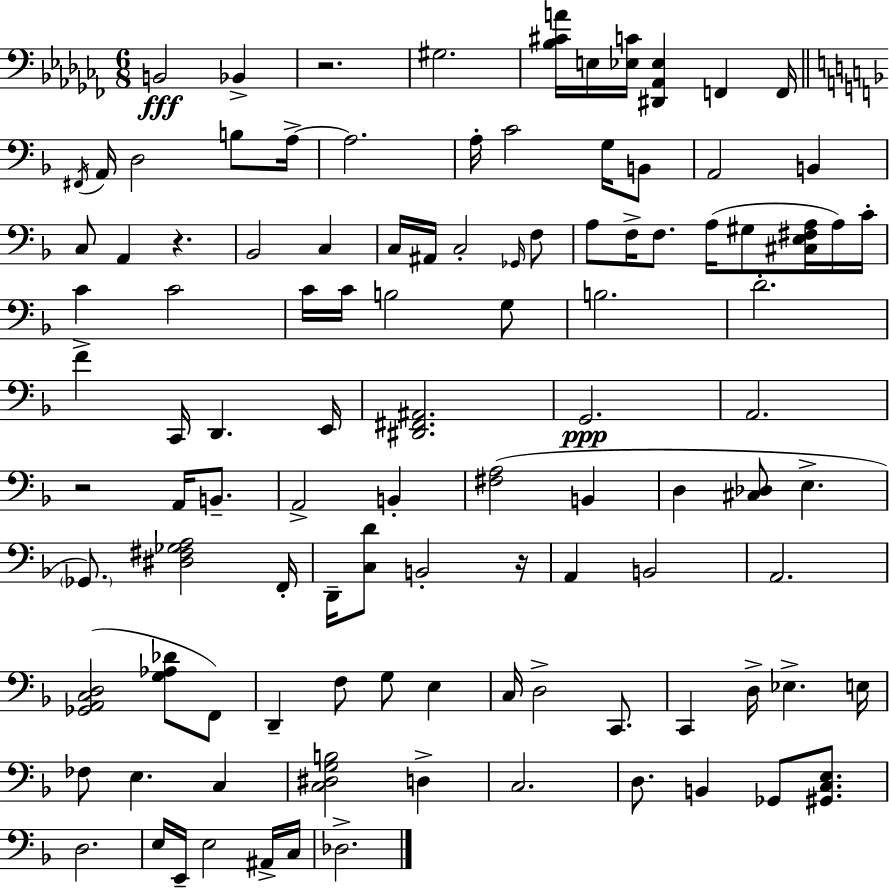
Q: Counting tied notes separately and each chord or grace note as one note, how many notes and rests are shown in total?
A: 106